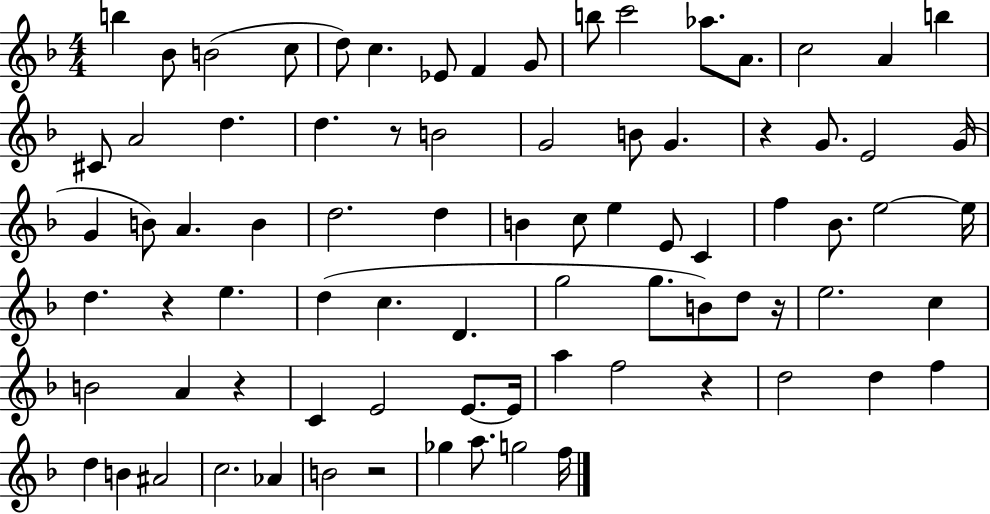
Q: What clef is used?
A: treble